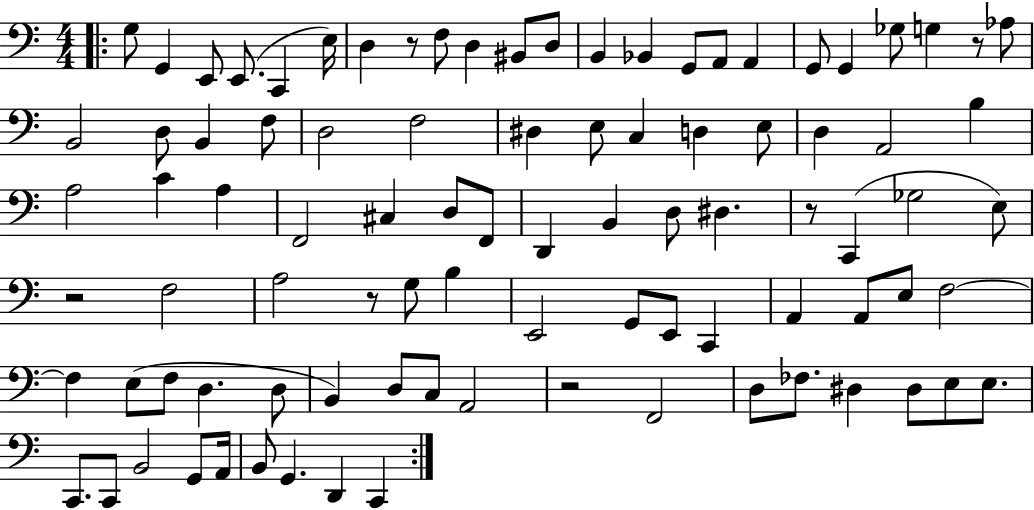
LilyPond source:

{
  \clef bass
  \numericTimeSignature
  \time 4/4
  \key c \major
  \repeat volta 2 { \bar ".|:" g8 g,4 e,8 e,8.( c,4 e16) | d4 r8 f8 d4 bis,8 d8 | b,4 bes,4 g,8 a,8 a,4 | g,8 g,4 ges8 g4 r8 aes8 | \break b,2 d8 b,4 f8 | d2 f2 | dis4 e8 c4 d4 e8 | d4 a,2 b4 | \break a2 c'4 a4 | f,2 cis4 d8 f,8 | d,4 b,4 d8 dis4. | r8 c,4( ges2 e8) | \break r2 f2 | a2 r8 g8 b4 | e,2 g,8 e,8 c,4 | a,4 a,8 e8 f2~ | \break f4 e8( f8 d4. d8 | b,4) d8 c8 a,2 | r2 f,2 | d8 fes8. dis4 dis8 e8 e8. | \break c,8. c,8 b,2 g,8 a,16 | b,8 g,4. d,4 c,4 | }
}